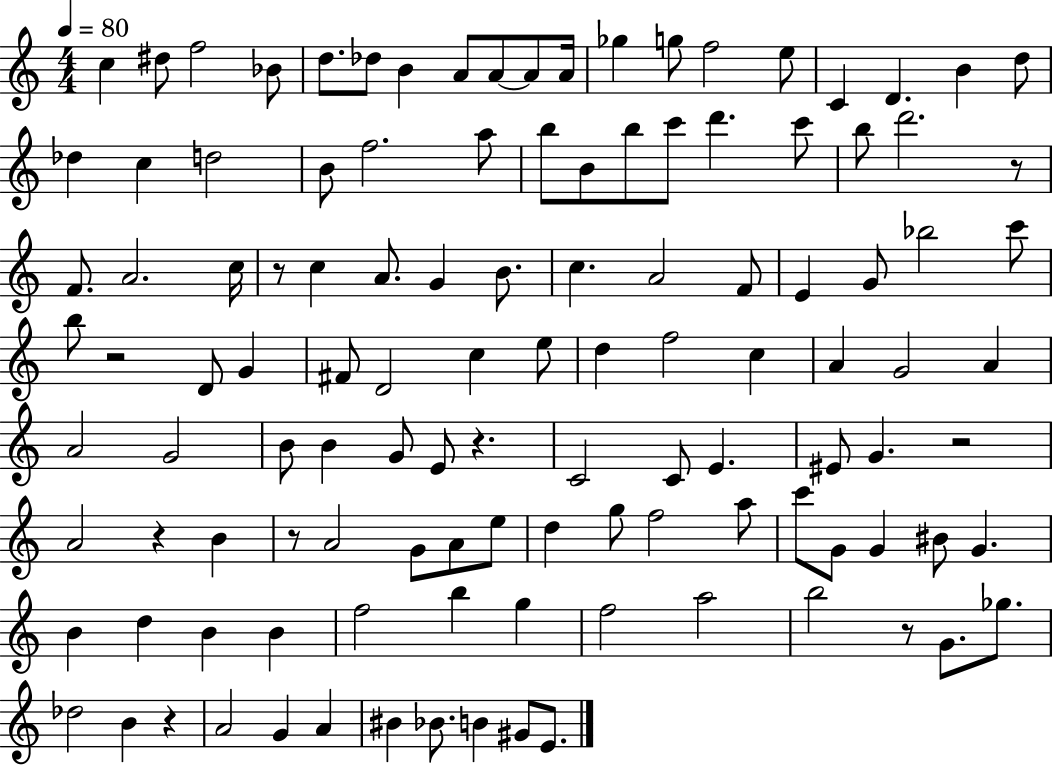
X:1
T:
M:4/4
L:1/8
Q:1/4=80
K:C
c2 ^d f4 _B | d3/2 _d B2 A A- A A/2 | _g2 =g f4 e | C2 D3 B2 d |
_d2 c2 =d4 | B f6 a | b B b c' d'3 c' | b d'6 z |
F3/2 A6 c/2 | z c2 A3/2 G2 B3/2 | c3 A4 F | E2 G _b4 c' |
b z4 D G2 | ^F D4 c2 e | d2 f4 c2 | A2 G4 A2 |
A4 G4 | B B2 G E z3 | C4 C E3 | ^E G3 z4 |
A4 z2 B2 | z A4 G A e | d2 g f4 a | c' G G2 ^B G3 |
B2 d2 B2 B2 | f4 b2 g2 | f4 a4 | b4 z G3/2 _g3/2 |
_d4 B2 z2 | A4 G2 A2 | ^B2 _B3/2 =B2 ^G E3/2 |]